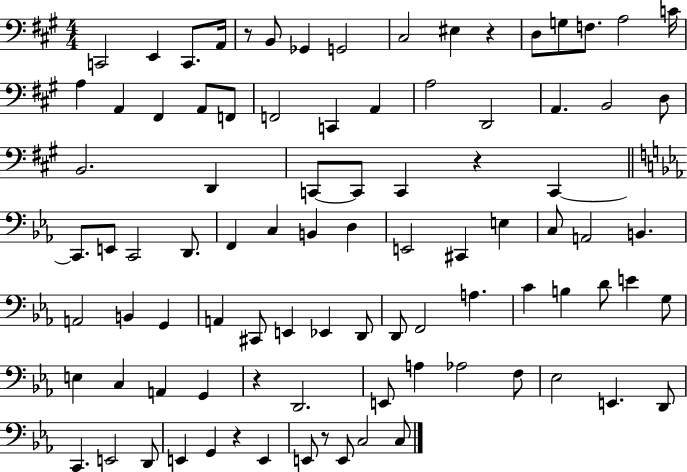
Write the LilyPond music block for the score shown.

{
  \clef bass
  \numericTimeSignature
  \time 4/4
  \key a \major
  c,2 e,4 c,8. a,16 | r8 b,8 ges,4 g,2 | cis2 eis4 r4 | d8 g8 f8. a2 c'16 | \break a4 a,4 fis,4 a,8 f,8 | f,2 c,4 a,4 | a2 d,2 | a,4. b,2 d8 | \break b,2. d,4 | c,8~ c,8 c,4 r4 c,4~ | \bar "||" \break \key ees \major c,8. e,8 c,2 d,8. | f,4 c4 b,4 d4 | e,2 cis,4 e4 | c8 a,2 b,4. | \break a,2 b,4 g,4 | a,4 cis,8 e,4 ees,4 d,8 | d,8 f,2 a4. | c'4 b4 d'8 e'4 g8 | \break e4 c4 a,4 g,4 | r4 d,2. | e,8 a4 aes2 f8 | ees2 e,4. d,8 | \break c,4. e,2 d,8 | e,4 g,4 r4 e,4 | e,8 r8 e,8 c2 c8 | \bar "|."
}